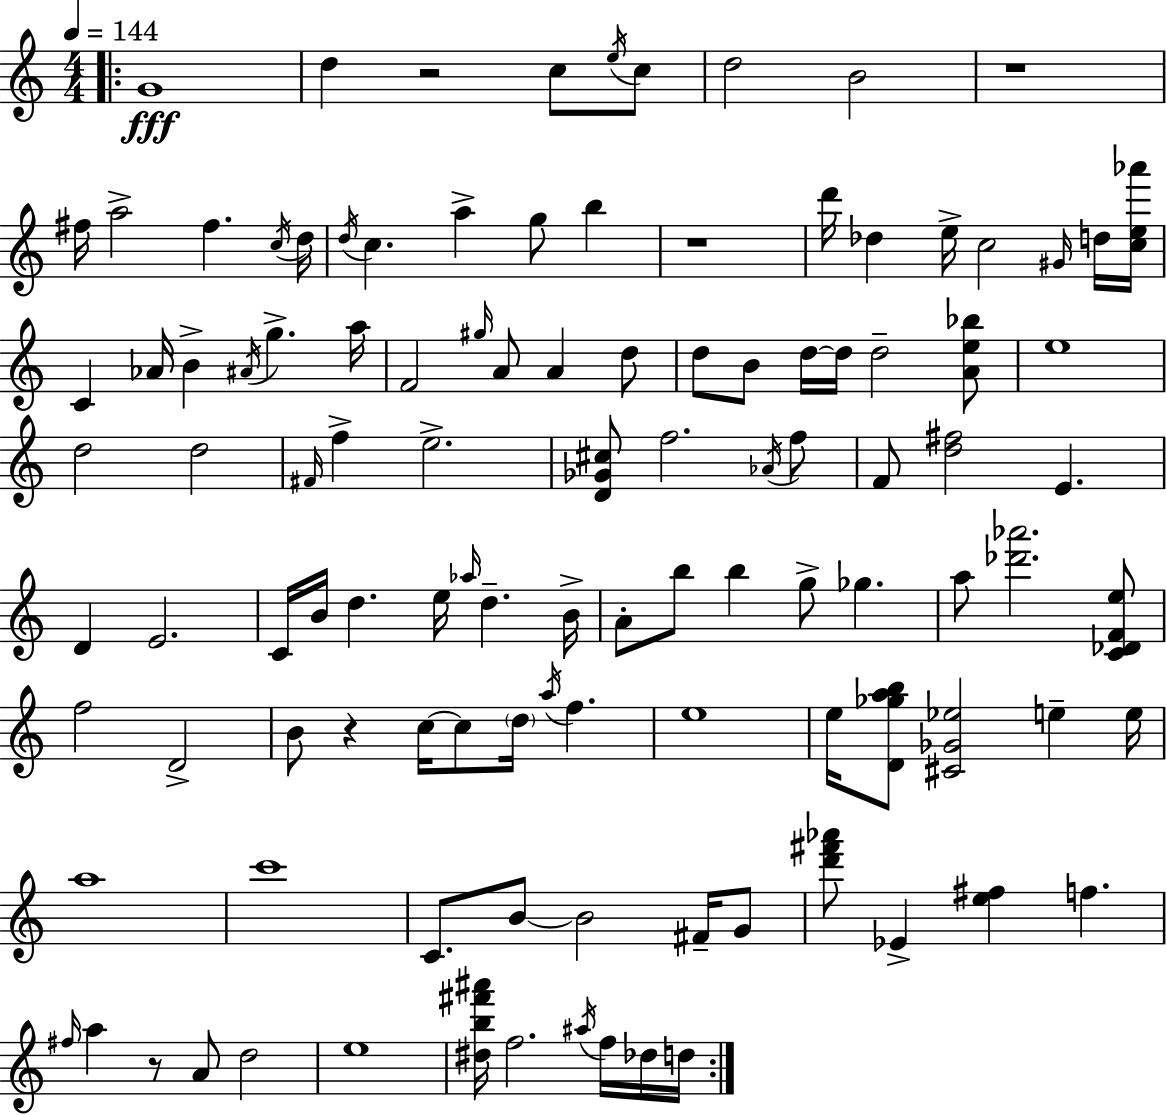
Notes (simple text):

G4/w D5/q R/h C5/e {E5/s} C5/e D5/h B4/h R/w F#5/s A5/h F#5/q. {C5/s} D5/s {D5/s} C5/q. A5/q G5/e B5/q R/w D6/s Db5/q E5/s C5/h {G#4/s} D5/s [C5,E5,Ab6]/s C4/q Ab4/s B4/q {A#4/s} G5/q. A5/s F4/h {G#5/s} A4/e A4/q D5/e D5/e B4/e D5/s D5/s D5/h [A4,E5,Bb5]/e E5/w D5/h D5/h {F#4/s} F5/q E5/h. [D4,Gb4,C#5]/e F5/h. {Ab4/s} F5/e F4/e [D5,F#5]/h E4/q. D4/q E4/h. C4/s B4/s D5/q. E5/s {Ab5/s} D5/q. B4/s A4/e B5/e B5/q G5/e Gb5/q. A5/e [Db6,Ab6]/h. [C4,Db4,F4,E5]/e F5/h D4/h B4/e R/q C5/s C5/e D5/s {A5/s} F5/q. E5/w E5/s [D4,Gb5,A5,B5]/e [C#4,Gb4,Eb5]/h E5/q E5/s A5/w C6/w C4/e. B4/e B4/h F#4/s G4/e [D6,F#6,Ab6]/e Eb4/q [E5,F#5]/q F5/q. {F#5/s} A5/q R/e A4/e D5/h E5/w [D#5,B5,F#6,A#6]/s F5/h. {A#5/s} F5/s Db5/s D5/s